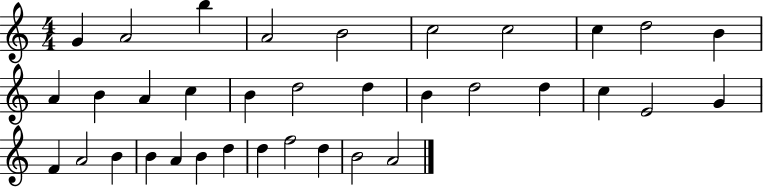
G4/q A4/h B5/q A4/h B4/h C5/h C5/h C5/q D5/h B4/q A4/q B4/q A4/q C5/q B4/q D5/h D5/q B4/q D5/h D5/q C5/q E4/h G4/q F4/q A4/h B4/q B4/q A4/q B4/q D5/q D5/q F5/h D5/q B4/h A4/h